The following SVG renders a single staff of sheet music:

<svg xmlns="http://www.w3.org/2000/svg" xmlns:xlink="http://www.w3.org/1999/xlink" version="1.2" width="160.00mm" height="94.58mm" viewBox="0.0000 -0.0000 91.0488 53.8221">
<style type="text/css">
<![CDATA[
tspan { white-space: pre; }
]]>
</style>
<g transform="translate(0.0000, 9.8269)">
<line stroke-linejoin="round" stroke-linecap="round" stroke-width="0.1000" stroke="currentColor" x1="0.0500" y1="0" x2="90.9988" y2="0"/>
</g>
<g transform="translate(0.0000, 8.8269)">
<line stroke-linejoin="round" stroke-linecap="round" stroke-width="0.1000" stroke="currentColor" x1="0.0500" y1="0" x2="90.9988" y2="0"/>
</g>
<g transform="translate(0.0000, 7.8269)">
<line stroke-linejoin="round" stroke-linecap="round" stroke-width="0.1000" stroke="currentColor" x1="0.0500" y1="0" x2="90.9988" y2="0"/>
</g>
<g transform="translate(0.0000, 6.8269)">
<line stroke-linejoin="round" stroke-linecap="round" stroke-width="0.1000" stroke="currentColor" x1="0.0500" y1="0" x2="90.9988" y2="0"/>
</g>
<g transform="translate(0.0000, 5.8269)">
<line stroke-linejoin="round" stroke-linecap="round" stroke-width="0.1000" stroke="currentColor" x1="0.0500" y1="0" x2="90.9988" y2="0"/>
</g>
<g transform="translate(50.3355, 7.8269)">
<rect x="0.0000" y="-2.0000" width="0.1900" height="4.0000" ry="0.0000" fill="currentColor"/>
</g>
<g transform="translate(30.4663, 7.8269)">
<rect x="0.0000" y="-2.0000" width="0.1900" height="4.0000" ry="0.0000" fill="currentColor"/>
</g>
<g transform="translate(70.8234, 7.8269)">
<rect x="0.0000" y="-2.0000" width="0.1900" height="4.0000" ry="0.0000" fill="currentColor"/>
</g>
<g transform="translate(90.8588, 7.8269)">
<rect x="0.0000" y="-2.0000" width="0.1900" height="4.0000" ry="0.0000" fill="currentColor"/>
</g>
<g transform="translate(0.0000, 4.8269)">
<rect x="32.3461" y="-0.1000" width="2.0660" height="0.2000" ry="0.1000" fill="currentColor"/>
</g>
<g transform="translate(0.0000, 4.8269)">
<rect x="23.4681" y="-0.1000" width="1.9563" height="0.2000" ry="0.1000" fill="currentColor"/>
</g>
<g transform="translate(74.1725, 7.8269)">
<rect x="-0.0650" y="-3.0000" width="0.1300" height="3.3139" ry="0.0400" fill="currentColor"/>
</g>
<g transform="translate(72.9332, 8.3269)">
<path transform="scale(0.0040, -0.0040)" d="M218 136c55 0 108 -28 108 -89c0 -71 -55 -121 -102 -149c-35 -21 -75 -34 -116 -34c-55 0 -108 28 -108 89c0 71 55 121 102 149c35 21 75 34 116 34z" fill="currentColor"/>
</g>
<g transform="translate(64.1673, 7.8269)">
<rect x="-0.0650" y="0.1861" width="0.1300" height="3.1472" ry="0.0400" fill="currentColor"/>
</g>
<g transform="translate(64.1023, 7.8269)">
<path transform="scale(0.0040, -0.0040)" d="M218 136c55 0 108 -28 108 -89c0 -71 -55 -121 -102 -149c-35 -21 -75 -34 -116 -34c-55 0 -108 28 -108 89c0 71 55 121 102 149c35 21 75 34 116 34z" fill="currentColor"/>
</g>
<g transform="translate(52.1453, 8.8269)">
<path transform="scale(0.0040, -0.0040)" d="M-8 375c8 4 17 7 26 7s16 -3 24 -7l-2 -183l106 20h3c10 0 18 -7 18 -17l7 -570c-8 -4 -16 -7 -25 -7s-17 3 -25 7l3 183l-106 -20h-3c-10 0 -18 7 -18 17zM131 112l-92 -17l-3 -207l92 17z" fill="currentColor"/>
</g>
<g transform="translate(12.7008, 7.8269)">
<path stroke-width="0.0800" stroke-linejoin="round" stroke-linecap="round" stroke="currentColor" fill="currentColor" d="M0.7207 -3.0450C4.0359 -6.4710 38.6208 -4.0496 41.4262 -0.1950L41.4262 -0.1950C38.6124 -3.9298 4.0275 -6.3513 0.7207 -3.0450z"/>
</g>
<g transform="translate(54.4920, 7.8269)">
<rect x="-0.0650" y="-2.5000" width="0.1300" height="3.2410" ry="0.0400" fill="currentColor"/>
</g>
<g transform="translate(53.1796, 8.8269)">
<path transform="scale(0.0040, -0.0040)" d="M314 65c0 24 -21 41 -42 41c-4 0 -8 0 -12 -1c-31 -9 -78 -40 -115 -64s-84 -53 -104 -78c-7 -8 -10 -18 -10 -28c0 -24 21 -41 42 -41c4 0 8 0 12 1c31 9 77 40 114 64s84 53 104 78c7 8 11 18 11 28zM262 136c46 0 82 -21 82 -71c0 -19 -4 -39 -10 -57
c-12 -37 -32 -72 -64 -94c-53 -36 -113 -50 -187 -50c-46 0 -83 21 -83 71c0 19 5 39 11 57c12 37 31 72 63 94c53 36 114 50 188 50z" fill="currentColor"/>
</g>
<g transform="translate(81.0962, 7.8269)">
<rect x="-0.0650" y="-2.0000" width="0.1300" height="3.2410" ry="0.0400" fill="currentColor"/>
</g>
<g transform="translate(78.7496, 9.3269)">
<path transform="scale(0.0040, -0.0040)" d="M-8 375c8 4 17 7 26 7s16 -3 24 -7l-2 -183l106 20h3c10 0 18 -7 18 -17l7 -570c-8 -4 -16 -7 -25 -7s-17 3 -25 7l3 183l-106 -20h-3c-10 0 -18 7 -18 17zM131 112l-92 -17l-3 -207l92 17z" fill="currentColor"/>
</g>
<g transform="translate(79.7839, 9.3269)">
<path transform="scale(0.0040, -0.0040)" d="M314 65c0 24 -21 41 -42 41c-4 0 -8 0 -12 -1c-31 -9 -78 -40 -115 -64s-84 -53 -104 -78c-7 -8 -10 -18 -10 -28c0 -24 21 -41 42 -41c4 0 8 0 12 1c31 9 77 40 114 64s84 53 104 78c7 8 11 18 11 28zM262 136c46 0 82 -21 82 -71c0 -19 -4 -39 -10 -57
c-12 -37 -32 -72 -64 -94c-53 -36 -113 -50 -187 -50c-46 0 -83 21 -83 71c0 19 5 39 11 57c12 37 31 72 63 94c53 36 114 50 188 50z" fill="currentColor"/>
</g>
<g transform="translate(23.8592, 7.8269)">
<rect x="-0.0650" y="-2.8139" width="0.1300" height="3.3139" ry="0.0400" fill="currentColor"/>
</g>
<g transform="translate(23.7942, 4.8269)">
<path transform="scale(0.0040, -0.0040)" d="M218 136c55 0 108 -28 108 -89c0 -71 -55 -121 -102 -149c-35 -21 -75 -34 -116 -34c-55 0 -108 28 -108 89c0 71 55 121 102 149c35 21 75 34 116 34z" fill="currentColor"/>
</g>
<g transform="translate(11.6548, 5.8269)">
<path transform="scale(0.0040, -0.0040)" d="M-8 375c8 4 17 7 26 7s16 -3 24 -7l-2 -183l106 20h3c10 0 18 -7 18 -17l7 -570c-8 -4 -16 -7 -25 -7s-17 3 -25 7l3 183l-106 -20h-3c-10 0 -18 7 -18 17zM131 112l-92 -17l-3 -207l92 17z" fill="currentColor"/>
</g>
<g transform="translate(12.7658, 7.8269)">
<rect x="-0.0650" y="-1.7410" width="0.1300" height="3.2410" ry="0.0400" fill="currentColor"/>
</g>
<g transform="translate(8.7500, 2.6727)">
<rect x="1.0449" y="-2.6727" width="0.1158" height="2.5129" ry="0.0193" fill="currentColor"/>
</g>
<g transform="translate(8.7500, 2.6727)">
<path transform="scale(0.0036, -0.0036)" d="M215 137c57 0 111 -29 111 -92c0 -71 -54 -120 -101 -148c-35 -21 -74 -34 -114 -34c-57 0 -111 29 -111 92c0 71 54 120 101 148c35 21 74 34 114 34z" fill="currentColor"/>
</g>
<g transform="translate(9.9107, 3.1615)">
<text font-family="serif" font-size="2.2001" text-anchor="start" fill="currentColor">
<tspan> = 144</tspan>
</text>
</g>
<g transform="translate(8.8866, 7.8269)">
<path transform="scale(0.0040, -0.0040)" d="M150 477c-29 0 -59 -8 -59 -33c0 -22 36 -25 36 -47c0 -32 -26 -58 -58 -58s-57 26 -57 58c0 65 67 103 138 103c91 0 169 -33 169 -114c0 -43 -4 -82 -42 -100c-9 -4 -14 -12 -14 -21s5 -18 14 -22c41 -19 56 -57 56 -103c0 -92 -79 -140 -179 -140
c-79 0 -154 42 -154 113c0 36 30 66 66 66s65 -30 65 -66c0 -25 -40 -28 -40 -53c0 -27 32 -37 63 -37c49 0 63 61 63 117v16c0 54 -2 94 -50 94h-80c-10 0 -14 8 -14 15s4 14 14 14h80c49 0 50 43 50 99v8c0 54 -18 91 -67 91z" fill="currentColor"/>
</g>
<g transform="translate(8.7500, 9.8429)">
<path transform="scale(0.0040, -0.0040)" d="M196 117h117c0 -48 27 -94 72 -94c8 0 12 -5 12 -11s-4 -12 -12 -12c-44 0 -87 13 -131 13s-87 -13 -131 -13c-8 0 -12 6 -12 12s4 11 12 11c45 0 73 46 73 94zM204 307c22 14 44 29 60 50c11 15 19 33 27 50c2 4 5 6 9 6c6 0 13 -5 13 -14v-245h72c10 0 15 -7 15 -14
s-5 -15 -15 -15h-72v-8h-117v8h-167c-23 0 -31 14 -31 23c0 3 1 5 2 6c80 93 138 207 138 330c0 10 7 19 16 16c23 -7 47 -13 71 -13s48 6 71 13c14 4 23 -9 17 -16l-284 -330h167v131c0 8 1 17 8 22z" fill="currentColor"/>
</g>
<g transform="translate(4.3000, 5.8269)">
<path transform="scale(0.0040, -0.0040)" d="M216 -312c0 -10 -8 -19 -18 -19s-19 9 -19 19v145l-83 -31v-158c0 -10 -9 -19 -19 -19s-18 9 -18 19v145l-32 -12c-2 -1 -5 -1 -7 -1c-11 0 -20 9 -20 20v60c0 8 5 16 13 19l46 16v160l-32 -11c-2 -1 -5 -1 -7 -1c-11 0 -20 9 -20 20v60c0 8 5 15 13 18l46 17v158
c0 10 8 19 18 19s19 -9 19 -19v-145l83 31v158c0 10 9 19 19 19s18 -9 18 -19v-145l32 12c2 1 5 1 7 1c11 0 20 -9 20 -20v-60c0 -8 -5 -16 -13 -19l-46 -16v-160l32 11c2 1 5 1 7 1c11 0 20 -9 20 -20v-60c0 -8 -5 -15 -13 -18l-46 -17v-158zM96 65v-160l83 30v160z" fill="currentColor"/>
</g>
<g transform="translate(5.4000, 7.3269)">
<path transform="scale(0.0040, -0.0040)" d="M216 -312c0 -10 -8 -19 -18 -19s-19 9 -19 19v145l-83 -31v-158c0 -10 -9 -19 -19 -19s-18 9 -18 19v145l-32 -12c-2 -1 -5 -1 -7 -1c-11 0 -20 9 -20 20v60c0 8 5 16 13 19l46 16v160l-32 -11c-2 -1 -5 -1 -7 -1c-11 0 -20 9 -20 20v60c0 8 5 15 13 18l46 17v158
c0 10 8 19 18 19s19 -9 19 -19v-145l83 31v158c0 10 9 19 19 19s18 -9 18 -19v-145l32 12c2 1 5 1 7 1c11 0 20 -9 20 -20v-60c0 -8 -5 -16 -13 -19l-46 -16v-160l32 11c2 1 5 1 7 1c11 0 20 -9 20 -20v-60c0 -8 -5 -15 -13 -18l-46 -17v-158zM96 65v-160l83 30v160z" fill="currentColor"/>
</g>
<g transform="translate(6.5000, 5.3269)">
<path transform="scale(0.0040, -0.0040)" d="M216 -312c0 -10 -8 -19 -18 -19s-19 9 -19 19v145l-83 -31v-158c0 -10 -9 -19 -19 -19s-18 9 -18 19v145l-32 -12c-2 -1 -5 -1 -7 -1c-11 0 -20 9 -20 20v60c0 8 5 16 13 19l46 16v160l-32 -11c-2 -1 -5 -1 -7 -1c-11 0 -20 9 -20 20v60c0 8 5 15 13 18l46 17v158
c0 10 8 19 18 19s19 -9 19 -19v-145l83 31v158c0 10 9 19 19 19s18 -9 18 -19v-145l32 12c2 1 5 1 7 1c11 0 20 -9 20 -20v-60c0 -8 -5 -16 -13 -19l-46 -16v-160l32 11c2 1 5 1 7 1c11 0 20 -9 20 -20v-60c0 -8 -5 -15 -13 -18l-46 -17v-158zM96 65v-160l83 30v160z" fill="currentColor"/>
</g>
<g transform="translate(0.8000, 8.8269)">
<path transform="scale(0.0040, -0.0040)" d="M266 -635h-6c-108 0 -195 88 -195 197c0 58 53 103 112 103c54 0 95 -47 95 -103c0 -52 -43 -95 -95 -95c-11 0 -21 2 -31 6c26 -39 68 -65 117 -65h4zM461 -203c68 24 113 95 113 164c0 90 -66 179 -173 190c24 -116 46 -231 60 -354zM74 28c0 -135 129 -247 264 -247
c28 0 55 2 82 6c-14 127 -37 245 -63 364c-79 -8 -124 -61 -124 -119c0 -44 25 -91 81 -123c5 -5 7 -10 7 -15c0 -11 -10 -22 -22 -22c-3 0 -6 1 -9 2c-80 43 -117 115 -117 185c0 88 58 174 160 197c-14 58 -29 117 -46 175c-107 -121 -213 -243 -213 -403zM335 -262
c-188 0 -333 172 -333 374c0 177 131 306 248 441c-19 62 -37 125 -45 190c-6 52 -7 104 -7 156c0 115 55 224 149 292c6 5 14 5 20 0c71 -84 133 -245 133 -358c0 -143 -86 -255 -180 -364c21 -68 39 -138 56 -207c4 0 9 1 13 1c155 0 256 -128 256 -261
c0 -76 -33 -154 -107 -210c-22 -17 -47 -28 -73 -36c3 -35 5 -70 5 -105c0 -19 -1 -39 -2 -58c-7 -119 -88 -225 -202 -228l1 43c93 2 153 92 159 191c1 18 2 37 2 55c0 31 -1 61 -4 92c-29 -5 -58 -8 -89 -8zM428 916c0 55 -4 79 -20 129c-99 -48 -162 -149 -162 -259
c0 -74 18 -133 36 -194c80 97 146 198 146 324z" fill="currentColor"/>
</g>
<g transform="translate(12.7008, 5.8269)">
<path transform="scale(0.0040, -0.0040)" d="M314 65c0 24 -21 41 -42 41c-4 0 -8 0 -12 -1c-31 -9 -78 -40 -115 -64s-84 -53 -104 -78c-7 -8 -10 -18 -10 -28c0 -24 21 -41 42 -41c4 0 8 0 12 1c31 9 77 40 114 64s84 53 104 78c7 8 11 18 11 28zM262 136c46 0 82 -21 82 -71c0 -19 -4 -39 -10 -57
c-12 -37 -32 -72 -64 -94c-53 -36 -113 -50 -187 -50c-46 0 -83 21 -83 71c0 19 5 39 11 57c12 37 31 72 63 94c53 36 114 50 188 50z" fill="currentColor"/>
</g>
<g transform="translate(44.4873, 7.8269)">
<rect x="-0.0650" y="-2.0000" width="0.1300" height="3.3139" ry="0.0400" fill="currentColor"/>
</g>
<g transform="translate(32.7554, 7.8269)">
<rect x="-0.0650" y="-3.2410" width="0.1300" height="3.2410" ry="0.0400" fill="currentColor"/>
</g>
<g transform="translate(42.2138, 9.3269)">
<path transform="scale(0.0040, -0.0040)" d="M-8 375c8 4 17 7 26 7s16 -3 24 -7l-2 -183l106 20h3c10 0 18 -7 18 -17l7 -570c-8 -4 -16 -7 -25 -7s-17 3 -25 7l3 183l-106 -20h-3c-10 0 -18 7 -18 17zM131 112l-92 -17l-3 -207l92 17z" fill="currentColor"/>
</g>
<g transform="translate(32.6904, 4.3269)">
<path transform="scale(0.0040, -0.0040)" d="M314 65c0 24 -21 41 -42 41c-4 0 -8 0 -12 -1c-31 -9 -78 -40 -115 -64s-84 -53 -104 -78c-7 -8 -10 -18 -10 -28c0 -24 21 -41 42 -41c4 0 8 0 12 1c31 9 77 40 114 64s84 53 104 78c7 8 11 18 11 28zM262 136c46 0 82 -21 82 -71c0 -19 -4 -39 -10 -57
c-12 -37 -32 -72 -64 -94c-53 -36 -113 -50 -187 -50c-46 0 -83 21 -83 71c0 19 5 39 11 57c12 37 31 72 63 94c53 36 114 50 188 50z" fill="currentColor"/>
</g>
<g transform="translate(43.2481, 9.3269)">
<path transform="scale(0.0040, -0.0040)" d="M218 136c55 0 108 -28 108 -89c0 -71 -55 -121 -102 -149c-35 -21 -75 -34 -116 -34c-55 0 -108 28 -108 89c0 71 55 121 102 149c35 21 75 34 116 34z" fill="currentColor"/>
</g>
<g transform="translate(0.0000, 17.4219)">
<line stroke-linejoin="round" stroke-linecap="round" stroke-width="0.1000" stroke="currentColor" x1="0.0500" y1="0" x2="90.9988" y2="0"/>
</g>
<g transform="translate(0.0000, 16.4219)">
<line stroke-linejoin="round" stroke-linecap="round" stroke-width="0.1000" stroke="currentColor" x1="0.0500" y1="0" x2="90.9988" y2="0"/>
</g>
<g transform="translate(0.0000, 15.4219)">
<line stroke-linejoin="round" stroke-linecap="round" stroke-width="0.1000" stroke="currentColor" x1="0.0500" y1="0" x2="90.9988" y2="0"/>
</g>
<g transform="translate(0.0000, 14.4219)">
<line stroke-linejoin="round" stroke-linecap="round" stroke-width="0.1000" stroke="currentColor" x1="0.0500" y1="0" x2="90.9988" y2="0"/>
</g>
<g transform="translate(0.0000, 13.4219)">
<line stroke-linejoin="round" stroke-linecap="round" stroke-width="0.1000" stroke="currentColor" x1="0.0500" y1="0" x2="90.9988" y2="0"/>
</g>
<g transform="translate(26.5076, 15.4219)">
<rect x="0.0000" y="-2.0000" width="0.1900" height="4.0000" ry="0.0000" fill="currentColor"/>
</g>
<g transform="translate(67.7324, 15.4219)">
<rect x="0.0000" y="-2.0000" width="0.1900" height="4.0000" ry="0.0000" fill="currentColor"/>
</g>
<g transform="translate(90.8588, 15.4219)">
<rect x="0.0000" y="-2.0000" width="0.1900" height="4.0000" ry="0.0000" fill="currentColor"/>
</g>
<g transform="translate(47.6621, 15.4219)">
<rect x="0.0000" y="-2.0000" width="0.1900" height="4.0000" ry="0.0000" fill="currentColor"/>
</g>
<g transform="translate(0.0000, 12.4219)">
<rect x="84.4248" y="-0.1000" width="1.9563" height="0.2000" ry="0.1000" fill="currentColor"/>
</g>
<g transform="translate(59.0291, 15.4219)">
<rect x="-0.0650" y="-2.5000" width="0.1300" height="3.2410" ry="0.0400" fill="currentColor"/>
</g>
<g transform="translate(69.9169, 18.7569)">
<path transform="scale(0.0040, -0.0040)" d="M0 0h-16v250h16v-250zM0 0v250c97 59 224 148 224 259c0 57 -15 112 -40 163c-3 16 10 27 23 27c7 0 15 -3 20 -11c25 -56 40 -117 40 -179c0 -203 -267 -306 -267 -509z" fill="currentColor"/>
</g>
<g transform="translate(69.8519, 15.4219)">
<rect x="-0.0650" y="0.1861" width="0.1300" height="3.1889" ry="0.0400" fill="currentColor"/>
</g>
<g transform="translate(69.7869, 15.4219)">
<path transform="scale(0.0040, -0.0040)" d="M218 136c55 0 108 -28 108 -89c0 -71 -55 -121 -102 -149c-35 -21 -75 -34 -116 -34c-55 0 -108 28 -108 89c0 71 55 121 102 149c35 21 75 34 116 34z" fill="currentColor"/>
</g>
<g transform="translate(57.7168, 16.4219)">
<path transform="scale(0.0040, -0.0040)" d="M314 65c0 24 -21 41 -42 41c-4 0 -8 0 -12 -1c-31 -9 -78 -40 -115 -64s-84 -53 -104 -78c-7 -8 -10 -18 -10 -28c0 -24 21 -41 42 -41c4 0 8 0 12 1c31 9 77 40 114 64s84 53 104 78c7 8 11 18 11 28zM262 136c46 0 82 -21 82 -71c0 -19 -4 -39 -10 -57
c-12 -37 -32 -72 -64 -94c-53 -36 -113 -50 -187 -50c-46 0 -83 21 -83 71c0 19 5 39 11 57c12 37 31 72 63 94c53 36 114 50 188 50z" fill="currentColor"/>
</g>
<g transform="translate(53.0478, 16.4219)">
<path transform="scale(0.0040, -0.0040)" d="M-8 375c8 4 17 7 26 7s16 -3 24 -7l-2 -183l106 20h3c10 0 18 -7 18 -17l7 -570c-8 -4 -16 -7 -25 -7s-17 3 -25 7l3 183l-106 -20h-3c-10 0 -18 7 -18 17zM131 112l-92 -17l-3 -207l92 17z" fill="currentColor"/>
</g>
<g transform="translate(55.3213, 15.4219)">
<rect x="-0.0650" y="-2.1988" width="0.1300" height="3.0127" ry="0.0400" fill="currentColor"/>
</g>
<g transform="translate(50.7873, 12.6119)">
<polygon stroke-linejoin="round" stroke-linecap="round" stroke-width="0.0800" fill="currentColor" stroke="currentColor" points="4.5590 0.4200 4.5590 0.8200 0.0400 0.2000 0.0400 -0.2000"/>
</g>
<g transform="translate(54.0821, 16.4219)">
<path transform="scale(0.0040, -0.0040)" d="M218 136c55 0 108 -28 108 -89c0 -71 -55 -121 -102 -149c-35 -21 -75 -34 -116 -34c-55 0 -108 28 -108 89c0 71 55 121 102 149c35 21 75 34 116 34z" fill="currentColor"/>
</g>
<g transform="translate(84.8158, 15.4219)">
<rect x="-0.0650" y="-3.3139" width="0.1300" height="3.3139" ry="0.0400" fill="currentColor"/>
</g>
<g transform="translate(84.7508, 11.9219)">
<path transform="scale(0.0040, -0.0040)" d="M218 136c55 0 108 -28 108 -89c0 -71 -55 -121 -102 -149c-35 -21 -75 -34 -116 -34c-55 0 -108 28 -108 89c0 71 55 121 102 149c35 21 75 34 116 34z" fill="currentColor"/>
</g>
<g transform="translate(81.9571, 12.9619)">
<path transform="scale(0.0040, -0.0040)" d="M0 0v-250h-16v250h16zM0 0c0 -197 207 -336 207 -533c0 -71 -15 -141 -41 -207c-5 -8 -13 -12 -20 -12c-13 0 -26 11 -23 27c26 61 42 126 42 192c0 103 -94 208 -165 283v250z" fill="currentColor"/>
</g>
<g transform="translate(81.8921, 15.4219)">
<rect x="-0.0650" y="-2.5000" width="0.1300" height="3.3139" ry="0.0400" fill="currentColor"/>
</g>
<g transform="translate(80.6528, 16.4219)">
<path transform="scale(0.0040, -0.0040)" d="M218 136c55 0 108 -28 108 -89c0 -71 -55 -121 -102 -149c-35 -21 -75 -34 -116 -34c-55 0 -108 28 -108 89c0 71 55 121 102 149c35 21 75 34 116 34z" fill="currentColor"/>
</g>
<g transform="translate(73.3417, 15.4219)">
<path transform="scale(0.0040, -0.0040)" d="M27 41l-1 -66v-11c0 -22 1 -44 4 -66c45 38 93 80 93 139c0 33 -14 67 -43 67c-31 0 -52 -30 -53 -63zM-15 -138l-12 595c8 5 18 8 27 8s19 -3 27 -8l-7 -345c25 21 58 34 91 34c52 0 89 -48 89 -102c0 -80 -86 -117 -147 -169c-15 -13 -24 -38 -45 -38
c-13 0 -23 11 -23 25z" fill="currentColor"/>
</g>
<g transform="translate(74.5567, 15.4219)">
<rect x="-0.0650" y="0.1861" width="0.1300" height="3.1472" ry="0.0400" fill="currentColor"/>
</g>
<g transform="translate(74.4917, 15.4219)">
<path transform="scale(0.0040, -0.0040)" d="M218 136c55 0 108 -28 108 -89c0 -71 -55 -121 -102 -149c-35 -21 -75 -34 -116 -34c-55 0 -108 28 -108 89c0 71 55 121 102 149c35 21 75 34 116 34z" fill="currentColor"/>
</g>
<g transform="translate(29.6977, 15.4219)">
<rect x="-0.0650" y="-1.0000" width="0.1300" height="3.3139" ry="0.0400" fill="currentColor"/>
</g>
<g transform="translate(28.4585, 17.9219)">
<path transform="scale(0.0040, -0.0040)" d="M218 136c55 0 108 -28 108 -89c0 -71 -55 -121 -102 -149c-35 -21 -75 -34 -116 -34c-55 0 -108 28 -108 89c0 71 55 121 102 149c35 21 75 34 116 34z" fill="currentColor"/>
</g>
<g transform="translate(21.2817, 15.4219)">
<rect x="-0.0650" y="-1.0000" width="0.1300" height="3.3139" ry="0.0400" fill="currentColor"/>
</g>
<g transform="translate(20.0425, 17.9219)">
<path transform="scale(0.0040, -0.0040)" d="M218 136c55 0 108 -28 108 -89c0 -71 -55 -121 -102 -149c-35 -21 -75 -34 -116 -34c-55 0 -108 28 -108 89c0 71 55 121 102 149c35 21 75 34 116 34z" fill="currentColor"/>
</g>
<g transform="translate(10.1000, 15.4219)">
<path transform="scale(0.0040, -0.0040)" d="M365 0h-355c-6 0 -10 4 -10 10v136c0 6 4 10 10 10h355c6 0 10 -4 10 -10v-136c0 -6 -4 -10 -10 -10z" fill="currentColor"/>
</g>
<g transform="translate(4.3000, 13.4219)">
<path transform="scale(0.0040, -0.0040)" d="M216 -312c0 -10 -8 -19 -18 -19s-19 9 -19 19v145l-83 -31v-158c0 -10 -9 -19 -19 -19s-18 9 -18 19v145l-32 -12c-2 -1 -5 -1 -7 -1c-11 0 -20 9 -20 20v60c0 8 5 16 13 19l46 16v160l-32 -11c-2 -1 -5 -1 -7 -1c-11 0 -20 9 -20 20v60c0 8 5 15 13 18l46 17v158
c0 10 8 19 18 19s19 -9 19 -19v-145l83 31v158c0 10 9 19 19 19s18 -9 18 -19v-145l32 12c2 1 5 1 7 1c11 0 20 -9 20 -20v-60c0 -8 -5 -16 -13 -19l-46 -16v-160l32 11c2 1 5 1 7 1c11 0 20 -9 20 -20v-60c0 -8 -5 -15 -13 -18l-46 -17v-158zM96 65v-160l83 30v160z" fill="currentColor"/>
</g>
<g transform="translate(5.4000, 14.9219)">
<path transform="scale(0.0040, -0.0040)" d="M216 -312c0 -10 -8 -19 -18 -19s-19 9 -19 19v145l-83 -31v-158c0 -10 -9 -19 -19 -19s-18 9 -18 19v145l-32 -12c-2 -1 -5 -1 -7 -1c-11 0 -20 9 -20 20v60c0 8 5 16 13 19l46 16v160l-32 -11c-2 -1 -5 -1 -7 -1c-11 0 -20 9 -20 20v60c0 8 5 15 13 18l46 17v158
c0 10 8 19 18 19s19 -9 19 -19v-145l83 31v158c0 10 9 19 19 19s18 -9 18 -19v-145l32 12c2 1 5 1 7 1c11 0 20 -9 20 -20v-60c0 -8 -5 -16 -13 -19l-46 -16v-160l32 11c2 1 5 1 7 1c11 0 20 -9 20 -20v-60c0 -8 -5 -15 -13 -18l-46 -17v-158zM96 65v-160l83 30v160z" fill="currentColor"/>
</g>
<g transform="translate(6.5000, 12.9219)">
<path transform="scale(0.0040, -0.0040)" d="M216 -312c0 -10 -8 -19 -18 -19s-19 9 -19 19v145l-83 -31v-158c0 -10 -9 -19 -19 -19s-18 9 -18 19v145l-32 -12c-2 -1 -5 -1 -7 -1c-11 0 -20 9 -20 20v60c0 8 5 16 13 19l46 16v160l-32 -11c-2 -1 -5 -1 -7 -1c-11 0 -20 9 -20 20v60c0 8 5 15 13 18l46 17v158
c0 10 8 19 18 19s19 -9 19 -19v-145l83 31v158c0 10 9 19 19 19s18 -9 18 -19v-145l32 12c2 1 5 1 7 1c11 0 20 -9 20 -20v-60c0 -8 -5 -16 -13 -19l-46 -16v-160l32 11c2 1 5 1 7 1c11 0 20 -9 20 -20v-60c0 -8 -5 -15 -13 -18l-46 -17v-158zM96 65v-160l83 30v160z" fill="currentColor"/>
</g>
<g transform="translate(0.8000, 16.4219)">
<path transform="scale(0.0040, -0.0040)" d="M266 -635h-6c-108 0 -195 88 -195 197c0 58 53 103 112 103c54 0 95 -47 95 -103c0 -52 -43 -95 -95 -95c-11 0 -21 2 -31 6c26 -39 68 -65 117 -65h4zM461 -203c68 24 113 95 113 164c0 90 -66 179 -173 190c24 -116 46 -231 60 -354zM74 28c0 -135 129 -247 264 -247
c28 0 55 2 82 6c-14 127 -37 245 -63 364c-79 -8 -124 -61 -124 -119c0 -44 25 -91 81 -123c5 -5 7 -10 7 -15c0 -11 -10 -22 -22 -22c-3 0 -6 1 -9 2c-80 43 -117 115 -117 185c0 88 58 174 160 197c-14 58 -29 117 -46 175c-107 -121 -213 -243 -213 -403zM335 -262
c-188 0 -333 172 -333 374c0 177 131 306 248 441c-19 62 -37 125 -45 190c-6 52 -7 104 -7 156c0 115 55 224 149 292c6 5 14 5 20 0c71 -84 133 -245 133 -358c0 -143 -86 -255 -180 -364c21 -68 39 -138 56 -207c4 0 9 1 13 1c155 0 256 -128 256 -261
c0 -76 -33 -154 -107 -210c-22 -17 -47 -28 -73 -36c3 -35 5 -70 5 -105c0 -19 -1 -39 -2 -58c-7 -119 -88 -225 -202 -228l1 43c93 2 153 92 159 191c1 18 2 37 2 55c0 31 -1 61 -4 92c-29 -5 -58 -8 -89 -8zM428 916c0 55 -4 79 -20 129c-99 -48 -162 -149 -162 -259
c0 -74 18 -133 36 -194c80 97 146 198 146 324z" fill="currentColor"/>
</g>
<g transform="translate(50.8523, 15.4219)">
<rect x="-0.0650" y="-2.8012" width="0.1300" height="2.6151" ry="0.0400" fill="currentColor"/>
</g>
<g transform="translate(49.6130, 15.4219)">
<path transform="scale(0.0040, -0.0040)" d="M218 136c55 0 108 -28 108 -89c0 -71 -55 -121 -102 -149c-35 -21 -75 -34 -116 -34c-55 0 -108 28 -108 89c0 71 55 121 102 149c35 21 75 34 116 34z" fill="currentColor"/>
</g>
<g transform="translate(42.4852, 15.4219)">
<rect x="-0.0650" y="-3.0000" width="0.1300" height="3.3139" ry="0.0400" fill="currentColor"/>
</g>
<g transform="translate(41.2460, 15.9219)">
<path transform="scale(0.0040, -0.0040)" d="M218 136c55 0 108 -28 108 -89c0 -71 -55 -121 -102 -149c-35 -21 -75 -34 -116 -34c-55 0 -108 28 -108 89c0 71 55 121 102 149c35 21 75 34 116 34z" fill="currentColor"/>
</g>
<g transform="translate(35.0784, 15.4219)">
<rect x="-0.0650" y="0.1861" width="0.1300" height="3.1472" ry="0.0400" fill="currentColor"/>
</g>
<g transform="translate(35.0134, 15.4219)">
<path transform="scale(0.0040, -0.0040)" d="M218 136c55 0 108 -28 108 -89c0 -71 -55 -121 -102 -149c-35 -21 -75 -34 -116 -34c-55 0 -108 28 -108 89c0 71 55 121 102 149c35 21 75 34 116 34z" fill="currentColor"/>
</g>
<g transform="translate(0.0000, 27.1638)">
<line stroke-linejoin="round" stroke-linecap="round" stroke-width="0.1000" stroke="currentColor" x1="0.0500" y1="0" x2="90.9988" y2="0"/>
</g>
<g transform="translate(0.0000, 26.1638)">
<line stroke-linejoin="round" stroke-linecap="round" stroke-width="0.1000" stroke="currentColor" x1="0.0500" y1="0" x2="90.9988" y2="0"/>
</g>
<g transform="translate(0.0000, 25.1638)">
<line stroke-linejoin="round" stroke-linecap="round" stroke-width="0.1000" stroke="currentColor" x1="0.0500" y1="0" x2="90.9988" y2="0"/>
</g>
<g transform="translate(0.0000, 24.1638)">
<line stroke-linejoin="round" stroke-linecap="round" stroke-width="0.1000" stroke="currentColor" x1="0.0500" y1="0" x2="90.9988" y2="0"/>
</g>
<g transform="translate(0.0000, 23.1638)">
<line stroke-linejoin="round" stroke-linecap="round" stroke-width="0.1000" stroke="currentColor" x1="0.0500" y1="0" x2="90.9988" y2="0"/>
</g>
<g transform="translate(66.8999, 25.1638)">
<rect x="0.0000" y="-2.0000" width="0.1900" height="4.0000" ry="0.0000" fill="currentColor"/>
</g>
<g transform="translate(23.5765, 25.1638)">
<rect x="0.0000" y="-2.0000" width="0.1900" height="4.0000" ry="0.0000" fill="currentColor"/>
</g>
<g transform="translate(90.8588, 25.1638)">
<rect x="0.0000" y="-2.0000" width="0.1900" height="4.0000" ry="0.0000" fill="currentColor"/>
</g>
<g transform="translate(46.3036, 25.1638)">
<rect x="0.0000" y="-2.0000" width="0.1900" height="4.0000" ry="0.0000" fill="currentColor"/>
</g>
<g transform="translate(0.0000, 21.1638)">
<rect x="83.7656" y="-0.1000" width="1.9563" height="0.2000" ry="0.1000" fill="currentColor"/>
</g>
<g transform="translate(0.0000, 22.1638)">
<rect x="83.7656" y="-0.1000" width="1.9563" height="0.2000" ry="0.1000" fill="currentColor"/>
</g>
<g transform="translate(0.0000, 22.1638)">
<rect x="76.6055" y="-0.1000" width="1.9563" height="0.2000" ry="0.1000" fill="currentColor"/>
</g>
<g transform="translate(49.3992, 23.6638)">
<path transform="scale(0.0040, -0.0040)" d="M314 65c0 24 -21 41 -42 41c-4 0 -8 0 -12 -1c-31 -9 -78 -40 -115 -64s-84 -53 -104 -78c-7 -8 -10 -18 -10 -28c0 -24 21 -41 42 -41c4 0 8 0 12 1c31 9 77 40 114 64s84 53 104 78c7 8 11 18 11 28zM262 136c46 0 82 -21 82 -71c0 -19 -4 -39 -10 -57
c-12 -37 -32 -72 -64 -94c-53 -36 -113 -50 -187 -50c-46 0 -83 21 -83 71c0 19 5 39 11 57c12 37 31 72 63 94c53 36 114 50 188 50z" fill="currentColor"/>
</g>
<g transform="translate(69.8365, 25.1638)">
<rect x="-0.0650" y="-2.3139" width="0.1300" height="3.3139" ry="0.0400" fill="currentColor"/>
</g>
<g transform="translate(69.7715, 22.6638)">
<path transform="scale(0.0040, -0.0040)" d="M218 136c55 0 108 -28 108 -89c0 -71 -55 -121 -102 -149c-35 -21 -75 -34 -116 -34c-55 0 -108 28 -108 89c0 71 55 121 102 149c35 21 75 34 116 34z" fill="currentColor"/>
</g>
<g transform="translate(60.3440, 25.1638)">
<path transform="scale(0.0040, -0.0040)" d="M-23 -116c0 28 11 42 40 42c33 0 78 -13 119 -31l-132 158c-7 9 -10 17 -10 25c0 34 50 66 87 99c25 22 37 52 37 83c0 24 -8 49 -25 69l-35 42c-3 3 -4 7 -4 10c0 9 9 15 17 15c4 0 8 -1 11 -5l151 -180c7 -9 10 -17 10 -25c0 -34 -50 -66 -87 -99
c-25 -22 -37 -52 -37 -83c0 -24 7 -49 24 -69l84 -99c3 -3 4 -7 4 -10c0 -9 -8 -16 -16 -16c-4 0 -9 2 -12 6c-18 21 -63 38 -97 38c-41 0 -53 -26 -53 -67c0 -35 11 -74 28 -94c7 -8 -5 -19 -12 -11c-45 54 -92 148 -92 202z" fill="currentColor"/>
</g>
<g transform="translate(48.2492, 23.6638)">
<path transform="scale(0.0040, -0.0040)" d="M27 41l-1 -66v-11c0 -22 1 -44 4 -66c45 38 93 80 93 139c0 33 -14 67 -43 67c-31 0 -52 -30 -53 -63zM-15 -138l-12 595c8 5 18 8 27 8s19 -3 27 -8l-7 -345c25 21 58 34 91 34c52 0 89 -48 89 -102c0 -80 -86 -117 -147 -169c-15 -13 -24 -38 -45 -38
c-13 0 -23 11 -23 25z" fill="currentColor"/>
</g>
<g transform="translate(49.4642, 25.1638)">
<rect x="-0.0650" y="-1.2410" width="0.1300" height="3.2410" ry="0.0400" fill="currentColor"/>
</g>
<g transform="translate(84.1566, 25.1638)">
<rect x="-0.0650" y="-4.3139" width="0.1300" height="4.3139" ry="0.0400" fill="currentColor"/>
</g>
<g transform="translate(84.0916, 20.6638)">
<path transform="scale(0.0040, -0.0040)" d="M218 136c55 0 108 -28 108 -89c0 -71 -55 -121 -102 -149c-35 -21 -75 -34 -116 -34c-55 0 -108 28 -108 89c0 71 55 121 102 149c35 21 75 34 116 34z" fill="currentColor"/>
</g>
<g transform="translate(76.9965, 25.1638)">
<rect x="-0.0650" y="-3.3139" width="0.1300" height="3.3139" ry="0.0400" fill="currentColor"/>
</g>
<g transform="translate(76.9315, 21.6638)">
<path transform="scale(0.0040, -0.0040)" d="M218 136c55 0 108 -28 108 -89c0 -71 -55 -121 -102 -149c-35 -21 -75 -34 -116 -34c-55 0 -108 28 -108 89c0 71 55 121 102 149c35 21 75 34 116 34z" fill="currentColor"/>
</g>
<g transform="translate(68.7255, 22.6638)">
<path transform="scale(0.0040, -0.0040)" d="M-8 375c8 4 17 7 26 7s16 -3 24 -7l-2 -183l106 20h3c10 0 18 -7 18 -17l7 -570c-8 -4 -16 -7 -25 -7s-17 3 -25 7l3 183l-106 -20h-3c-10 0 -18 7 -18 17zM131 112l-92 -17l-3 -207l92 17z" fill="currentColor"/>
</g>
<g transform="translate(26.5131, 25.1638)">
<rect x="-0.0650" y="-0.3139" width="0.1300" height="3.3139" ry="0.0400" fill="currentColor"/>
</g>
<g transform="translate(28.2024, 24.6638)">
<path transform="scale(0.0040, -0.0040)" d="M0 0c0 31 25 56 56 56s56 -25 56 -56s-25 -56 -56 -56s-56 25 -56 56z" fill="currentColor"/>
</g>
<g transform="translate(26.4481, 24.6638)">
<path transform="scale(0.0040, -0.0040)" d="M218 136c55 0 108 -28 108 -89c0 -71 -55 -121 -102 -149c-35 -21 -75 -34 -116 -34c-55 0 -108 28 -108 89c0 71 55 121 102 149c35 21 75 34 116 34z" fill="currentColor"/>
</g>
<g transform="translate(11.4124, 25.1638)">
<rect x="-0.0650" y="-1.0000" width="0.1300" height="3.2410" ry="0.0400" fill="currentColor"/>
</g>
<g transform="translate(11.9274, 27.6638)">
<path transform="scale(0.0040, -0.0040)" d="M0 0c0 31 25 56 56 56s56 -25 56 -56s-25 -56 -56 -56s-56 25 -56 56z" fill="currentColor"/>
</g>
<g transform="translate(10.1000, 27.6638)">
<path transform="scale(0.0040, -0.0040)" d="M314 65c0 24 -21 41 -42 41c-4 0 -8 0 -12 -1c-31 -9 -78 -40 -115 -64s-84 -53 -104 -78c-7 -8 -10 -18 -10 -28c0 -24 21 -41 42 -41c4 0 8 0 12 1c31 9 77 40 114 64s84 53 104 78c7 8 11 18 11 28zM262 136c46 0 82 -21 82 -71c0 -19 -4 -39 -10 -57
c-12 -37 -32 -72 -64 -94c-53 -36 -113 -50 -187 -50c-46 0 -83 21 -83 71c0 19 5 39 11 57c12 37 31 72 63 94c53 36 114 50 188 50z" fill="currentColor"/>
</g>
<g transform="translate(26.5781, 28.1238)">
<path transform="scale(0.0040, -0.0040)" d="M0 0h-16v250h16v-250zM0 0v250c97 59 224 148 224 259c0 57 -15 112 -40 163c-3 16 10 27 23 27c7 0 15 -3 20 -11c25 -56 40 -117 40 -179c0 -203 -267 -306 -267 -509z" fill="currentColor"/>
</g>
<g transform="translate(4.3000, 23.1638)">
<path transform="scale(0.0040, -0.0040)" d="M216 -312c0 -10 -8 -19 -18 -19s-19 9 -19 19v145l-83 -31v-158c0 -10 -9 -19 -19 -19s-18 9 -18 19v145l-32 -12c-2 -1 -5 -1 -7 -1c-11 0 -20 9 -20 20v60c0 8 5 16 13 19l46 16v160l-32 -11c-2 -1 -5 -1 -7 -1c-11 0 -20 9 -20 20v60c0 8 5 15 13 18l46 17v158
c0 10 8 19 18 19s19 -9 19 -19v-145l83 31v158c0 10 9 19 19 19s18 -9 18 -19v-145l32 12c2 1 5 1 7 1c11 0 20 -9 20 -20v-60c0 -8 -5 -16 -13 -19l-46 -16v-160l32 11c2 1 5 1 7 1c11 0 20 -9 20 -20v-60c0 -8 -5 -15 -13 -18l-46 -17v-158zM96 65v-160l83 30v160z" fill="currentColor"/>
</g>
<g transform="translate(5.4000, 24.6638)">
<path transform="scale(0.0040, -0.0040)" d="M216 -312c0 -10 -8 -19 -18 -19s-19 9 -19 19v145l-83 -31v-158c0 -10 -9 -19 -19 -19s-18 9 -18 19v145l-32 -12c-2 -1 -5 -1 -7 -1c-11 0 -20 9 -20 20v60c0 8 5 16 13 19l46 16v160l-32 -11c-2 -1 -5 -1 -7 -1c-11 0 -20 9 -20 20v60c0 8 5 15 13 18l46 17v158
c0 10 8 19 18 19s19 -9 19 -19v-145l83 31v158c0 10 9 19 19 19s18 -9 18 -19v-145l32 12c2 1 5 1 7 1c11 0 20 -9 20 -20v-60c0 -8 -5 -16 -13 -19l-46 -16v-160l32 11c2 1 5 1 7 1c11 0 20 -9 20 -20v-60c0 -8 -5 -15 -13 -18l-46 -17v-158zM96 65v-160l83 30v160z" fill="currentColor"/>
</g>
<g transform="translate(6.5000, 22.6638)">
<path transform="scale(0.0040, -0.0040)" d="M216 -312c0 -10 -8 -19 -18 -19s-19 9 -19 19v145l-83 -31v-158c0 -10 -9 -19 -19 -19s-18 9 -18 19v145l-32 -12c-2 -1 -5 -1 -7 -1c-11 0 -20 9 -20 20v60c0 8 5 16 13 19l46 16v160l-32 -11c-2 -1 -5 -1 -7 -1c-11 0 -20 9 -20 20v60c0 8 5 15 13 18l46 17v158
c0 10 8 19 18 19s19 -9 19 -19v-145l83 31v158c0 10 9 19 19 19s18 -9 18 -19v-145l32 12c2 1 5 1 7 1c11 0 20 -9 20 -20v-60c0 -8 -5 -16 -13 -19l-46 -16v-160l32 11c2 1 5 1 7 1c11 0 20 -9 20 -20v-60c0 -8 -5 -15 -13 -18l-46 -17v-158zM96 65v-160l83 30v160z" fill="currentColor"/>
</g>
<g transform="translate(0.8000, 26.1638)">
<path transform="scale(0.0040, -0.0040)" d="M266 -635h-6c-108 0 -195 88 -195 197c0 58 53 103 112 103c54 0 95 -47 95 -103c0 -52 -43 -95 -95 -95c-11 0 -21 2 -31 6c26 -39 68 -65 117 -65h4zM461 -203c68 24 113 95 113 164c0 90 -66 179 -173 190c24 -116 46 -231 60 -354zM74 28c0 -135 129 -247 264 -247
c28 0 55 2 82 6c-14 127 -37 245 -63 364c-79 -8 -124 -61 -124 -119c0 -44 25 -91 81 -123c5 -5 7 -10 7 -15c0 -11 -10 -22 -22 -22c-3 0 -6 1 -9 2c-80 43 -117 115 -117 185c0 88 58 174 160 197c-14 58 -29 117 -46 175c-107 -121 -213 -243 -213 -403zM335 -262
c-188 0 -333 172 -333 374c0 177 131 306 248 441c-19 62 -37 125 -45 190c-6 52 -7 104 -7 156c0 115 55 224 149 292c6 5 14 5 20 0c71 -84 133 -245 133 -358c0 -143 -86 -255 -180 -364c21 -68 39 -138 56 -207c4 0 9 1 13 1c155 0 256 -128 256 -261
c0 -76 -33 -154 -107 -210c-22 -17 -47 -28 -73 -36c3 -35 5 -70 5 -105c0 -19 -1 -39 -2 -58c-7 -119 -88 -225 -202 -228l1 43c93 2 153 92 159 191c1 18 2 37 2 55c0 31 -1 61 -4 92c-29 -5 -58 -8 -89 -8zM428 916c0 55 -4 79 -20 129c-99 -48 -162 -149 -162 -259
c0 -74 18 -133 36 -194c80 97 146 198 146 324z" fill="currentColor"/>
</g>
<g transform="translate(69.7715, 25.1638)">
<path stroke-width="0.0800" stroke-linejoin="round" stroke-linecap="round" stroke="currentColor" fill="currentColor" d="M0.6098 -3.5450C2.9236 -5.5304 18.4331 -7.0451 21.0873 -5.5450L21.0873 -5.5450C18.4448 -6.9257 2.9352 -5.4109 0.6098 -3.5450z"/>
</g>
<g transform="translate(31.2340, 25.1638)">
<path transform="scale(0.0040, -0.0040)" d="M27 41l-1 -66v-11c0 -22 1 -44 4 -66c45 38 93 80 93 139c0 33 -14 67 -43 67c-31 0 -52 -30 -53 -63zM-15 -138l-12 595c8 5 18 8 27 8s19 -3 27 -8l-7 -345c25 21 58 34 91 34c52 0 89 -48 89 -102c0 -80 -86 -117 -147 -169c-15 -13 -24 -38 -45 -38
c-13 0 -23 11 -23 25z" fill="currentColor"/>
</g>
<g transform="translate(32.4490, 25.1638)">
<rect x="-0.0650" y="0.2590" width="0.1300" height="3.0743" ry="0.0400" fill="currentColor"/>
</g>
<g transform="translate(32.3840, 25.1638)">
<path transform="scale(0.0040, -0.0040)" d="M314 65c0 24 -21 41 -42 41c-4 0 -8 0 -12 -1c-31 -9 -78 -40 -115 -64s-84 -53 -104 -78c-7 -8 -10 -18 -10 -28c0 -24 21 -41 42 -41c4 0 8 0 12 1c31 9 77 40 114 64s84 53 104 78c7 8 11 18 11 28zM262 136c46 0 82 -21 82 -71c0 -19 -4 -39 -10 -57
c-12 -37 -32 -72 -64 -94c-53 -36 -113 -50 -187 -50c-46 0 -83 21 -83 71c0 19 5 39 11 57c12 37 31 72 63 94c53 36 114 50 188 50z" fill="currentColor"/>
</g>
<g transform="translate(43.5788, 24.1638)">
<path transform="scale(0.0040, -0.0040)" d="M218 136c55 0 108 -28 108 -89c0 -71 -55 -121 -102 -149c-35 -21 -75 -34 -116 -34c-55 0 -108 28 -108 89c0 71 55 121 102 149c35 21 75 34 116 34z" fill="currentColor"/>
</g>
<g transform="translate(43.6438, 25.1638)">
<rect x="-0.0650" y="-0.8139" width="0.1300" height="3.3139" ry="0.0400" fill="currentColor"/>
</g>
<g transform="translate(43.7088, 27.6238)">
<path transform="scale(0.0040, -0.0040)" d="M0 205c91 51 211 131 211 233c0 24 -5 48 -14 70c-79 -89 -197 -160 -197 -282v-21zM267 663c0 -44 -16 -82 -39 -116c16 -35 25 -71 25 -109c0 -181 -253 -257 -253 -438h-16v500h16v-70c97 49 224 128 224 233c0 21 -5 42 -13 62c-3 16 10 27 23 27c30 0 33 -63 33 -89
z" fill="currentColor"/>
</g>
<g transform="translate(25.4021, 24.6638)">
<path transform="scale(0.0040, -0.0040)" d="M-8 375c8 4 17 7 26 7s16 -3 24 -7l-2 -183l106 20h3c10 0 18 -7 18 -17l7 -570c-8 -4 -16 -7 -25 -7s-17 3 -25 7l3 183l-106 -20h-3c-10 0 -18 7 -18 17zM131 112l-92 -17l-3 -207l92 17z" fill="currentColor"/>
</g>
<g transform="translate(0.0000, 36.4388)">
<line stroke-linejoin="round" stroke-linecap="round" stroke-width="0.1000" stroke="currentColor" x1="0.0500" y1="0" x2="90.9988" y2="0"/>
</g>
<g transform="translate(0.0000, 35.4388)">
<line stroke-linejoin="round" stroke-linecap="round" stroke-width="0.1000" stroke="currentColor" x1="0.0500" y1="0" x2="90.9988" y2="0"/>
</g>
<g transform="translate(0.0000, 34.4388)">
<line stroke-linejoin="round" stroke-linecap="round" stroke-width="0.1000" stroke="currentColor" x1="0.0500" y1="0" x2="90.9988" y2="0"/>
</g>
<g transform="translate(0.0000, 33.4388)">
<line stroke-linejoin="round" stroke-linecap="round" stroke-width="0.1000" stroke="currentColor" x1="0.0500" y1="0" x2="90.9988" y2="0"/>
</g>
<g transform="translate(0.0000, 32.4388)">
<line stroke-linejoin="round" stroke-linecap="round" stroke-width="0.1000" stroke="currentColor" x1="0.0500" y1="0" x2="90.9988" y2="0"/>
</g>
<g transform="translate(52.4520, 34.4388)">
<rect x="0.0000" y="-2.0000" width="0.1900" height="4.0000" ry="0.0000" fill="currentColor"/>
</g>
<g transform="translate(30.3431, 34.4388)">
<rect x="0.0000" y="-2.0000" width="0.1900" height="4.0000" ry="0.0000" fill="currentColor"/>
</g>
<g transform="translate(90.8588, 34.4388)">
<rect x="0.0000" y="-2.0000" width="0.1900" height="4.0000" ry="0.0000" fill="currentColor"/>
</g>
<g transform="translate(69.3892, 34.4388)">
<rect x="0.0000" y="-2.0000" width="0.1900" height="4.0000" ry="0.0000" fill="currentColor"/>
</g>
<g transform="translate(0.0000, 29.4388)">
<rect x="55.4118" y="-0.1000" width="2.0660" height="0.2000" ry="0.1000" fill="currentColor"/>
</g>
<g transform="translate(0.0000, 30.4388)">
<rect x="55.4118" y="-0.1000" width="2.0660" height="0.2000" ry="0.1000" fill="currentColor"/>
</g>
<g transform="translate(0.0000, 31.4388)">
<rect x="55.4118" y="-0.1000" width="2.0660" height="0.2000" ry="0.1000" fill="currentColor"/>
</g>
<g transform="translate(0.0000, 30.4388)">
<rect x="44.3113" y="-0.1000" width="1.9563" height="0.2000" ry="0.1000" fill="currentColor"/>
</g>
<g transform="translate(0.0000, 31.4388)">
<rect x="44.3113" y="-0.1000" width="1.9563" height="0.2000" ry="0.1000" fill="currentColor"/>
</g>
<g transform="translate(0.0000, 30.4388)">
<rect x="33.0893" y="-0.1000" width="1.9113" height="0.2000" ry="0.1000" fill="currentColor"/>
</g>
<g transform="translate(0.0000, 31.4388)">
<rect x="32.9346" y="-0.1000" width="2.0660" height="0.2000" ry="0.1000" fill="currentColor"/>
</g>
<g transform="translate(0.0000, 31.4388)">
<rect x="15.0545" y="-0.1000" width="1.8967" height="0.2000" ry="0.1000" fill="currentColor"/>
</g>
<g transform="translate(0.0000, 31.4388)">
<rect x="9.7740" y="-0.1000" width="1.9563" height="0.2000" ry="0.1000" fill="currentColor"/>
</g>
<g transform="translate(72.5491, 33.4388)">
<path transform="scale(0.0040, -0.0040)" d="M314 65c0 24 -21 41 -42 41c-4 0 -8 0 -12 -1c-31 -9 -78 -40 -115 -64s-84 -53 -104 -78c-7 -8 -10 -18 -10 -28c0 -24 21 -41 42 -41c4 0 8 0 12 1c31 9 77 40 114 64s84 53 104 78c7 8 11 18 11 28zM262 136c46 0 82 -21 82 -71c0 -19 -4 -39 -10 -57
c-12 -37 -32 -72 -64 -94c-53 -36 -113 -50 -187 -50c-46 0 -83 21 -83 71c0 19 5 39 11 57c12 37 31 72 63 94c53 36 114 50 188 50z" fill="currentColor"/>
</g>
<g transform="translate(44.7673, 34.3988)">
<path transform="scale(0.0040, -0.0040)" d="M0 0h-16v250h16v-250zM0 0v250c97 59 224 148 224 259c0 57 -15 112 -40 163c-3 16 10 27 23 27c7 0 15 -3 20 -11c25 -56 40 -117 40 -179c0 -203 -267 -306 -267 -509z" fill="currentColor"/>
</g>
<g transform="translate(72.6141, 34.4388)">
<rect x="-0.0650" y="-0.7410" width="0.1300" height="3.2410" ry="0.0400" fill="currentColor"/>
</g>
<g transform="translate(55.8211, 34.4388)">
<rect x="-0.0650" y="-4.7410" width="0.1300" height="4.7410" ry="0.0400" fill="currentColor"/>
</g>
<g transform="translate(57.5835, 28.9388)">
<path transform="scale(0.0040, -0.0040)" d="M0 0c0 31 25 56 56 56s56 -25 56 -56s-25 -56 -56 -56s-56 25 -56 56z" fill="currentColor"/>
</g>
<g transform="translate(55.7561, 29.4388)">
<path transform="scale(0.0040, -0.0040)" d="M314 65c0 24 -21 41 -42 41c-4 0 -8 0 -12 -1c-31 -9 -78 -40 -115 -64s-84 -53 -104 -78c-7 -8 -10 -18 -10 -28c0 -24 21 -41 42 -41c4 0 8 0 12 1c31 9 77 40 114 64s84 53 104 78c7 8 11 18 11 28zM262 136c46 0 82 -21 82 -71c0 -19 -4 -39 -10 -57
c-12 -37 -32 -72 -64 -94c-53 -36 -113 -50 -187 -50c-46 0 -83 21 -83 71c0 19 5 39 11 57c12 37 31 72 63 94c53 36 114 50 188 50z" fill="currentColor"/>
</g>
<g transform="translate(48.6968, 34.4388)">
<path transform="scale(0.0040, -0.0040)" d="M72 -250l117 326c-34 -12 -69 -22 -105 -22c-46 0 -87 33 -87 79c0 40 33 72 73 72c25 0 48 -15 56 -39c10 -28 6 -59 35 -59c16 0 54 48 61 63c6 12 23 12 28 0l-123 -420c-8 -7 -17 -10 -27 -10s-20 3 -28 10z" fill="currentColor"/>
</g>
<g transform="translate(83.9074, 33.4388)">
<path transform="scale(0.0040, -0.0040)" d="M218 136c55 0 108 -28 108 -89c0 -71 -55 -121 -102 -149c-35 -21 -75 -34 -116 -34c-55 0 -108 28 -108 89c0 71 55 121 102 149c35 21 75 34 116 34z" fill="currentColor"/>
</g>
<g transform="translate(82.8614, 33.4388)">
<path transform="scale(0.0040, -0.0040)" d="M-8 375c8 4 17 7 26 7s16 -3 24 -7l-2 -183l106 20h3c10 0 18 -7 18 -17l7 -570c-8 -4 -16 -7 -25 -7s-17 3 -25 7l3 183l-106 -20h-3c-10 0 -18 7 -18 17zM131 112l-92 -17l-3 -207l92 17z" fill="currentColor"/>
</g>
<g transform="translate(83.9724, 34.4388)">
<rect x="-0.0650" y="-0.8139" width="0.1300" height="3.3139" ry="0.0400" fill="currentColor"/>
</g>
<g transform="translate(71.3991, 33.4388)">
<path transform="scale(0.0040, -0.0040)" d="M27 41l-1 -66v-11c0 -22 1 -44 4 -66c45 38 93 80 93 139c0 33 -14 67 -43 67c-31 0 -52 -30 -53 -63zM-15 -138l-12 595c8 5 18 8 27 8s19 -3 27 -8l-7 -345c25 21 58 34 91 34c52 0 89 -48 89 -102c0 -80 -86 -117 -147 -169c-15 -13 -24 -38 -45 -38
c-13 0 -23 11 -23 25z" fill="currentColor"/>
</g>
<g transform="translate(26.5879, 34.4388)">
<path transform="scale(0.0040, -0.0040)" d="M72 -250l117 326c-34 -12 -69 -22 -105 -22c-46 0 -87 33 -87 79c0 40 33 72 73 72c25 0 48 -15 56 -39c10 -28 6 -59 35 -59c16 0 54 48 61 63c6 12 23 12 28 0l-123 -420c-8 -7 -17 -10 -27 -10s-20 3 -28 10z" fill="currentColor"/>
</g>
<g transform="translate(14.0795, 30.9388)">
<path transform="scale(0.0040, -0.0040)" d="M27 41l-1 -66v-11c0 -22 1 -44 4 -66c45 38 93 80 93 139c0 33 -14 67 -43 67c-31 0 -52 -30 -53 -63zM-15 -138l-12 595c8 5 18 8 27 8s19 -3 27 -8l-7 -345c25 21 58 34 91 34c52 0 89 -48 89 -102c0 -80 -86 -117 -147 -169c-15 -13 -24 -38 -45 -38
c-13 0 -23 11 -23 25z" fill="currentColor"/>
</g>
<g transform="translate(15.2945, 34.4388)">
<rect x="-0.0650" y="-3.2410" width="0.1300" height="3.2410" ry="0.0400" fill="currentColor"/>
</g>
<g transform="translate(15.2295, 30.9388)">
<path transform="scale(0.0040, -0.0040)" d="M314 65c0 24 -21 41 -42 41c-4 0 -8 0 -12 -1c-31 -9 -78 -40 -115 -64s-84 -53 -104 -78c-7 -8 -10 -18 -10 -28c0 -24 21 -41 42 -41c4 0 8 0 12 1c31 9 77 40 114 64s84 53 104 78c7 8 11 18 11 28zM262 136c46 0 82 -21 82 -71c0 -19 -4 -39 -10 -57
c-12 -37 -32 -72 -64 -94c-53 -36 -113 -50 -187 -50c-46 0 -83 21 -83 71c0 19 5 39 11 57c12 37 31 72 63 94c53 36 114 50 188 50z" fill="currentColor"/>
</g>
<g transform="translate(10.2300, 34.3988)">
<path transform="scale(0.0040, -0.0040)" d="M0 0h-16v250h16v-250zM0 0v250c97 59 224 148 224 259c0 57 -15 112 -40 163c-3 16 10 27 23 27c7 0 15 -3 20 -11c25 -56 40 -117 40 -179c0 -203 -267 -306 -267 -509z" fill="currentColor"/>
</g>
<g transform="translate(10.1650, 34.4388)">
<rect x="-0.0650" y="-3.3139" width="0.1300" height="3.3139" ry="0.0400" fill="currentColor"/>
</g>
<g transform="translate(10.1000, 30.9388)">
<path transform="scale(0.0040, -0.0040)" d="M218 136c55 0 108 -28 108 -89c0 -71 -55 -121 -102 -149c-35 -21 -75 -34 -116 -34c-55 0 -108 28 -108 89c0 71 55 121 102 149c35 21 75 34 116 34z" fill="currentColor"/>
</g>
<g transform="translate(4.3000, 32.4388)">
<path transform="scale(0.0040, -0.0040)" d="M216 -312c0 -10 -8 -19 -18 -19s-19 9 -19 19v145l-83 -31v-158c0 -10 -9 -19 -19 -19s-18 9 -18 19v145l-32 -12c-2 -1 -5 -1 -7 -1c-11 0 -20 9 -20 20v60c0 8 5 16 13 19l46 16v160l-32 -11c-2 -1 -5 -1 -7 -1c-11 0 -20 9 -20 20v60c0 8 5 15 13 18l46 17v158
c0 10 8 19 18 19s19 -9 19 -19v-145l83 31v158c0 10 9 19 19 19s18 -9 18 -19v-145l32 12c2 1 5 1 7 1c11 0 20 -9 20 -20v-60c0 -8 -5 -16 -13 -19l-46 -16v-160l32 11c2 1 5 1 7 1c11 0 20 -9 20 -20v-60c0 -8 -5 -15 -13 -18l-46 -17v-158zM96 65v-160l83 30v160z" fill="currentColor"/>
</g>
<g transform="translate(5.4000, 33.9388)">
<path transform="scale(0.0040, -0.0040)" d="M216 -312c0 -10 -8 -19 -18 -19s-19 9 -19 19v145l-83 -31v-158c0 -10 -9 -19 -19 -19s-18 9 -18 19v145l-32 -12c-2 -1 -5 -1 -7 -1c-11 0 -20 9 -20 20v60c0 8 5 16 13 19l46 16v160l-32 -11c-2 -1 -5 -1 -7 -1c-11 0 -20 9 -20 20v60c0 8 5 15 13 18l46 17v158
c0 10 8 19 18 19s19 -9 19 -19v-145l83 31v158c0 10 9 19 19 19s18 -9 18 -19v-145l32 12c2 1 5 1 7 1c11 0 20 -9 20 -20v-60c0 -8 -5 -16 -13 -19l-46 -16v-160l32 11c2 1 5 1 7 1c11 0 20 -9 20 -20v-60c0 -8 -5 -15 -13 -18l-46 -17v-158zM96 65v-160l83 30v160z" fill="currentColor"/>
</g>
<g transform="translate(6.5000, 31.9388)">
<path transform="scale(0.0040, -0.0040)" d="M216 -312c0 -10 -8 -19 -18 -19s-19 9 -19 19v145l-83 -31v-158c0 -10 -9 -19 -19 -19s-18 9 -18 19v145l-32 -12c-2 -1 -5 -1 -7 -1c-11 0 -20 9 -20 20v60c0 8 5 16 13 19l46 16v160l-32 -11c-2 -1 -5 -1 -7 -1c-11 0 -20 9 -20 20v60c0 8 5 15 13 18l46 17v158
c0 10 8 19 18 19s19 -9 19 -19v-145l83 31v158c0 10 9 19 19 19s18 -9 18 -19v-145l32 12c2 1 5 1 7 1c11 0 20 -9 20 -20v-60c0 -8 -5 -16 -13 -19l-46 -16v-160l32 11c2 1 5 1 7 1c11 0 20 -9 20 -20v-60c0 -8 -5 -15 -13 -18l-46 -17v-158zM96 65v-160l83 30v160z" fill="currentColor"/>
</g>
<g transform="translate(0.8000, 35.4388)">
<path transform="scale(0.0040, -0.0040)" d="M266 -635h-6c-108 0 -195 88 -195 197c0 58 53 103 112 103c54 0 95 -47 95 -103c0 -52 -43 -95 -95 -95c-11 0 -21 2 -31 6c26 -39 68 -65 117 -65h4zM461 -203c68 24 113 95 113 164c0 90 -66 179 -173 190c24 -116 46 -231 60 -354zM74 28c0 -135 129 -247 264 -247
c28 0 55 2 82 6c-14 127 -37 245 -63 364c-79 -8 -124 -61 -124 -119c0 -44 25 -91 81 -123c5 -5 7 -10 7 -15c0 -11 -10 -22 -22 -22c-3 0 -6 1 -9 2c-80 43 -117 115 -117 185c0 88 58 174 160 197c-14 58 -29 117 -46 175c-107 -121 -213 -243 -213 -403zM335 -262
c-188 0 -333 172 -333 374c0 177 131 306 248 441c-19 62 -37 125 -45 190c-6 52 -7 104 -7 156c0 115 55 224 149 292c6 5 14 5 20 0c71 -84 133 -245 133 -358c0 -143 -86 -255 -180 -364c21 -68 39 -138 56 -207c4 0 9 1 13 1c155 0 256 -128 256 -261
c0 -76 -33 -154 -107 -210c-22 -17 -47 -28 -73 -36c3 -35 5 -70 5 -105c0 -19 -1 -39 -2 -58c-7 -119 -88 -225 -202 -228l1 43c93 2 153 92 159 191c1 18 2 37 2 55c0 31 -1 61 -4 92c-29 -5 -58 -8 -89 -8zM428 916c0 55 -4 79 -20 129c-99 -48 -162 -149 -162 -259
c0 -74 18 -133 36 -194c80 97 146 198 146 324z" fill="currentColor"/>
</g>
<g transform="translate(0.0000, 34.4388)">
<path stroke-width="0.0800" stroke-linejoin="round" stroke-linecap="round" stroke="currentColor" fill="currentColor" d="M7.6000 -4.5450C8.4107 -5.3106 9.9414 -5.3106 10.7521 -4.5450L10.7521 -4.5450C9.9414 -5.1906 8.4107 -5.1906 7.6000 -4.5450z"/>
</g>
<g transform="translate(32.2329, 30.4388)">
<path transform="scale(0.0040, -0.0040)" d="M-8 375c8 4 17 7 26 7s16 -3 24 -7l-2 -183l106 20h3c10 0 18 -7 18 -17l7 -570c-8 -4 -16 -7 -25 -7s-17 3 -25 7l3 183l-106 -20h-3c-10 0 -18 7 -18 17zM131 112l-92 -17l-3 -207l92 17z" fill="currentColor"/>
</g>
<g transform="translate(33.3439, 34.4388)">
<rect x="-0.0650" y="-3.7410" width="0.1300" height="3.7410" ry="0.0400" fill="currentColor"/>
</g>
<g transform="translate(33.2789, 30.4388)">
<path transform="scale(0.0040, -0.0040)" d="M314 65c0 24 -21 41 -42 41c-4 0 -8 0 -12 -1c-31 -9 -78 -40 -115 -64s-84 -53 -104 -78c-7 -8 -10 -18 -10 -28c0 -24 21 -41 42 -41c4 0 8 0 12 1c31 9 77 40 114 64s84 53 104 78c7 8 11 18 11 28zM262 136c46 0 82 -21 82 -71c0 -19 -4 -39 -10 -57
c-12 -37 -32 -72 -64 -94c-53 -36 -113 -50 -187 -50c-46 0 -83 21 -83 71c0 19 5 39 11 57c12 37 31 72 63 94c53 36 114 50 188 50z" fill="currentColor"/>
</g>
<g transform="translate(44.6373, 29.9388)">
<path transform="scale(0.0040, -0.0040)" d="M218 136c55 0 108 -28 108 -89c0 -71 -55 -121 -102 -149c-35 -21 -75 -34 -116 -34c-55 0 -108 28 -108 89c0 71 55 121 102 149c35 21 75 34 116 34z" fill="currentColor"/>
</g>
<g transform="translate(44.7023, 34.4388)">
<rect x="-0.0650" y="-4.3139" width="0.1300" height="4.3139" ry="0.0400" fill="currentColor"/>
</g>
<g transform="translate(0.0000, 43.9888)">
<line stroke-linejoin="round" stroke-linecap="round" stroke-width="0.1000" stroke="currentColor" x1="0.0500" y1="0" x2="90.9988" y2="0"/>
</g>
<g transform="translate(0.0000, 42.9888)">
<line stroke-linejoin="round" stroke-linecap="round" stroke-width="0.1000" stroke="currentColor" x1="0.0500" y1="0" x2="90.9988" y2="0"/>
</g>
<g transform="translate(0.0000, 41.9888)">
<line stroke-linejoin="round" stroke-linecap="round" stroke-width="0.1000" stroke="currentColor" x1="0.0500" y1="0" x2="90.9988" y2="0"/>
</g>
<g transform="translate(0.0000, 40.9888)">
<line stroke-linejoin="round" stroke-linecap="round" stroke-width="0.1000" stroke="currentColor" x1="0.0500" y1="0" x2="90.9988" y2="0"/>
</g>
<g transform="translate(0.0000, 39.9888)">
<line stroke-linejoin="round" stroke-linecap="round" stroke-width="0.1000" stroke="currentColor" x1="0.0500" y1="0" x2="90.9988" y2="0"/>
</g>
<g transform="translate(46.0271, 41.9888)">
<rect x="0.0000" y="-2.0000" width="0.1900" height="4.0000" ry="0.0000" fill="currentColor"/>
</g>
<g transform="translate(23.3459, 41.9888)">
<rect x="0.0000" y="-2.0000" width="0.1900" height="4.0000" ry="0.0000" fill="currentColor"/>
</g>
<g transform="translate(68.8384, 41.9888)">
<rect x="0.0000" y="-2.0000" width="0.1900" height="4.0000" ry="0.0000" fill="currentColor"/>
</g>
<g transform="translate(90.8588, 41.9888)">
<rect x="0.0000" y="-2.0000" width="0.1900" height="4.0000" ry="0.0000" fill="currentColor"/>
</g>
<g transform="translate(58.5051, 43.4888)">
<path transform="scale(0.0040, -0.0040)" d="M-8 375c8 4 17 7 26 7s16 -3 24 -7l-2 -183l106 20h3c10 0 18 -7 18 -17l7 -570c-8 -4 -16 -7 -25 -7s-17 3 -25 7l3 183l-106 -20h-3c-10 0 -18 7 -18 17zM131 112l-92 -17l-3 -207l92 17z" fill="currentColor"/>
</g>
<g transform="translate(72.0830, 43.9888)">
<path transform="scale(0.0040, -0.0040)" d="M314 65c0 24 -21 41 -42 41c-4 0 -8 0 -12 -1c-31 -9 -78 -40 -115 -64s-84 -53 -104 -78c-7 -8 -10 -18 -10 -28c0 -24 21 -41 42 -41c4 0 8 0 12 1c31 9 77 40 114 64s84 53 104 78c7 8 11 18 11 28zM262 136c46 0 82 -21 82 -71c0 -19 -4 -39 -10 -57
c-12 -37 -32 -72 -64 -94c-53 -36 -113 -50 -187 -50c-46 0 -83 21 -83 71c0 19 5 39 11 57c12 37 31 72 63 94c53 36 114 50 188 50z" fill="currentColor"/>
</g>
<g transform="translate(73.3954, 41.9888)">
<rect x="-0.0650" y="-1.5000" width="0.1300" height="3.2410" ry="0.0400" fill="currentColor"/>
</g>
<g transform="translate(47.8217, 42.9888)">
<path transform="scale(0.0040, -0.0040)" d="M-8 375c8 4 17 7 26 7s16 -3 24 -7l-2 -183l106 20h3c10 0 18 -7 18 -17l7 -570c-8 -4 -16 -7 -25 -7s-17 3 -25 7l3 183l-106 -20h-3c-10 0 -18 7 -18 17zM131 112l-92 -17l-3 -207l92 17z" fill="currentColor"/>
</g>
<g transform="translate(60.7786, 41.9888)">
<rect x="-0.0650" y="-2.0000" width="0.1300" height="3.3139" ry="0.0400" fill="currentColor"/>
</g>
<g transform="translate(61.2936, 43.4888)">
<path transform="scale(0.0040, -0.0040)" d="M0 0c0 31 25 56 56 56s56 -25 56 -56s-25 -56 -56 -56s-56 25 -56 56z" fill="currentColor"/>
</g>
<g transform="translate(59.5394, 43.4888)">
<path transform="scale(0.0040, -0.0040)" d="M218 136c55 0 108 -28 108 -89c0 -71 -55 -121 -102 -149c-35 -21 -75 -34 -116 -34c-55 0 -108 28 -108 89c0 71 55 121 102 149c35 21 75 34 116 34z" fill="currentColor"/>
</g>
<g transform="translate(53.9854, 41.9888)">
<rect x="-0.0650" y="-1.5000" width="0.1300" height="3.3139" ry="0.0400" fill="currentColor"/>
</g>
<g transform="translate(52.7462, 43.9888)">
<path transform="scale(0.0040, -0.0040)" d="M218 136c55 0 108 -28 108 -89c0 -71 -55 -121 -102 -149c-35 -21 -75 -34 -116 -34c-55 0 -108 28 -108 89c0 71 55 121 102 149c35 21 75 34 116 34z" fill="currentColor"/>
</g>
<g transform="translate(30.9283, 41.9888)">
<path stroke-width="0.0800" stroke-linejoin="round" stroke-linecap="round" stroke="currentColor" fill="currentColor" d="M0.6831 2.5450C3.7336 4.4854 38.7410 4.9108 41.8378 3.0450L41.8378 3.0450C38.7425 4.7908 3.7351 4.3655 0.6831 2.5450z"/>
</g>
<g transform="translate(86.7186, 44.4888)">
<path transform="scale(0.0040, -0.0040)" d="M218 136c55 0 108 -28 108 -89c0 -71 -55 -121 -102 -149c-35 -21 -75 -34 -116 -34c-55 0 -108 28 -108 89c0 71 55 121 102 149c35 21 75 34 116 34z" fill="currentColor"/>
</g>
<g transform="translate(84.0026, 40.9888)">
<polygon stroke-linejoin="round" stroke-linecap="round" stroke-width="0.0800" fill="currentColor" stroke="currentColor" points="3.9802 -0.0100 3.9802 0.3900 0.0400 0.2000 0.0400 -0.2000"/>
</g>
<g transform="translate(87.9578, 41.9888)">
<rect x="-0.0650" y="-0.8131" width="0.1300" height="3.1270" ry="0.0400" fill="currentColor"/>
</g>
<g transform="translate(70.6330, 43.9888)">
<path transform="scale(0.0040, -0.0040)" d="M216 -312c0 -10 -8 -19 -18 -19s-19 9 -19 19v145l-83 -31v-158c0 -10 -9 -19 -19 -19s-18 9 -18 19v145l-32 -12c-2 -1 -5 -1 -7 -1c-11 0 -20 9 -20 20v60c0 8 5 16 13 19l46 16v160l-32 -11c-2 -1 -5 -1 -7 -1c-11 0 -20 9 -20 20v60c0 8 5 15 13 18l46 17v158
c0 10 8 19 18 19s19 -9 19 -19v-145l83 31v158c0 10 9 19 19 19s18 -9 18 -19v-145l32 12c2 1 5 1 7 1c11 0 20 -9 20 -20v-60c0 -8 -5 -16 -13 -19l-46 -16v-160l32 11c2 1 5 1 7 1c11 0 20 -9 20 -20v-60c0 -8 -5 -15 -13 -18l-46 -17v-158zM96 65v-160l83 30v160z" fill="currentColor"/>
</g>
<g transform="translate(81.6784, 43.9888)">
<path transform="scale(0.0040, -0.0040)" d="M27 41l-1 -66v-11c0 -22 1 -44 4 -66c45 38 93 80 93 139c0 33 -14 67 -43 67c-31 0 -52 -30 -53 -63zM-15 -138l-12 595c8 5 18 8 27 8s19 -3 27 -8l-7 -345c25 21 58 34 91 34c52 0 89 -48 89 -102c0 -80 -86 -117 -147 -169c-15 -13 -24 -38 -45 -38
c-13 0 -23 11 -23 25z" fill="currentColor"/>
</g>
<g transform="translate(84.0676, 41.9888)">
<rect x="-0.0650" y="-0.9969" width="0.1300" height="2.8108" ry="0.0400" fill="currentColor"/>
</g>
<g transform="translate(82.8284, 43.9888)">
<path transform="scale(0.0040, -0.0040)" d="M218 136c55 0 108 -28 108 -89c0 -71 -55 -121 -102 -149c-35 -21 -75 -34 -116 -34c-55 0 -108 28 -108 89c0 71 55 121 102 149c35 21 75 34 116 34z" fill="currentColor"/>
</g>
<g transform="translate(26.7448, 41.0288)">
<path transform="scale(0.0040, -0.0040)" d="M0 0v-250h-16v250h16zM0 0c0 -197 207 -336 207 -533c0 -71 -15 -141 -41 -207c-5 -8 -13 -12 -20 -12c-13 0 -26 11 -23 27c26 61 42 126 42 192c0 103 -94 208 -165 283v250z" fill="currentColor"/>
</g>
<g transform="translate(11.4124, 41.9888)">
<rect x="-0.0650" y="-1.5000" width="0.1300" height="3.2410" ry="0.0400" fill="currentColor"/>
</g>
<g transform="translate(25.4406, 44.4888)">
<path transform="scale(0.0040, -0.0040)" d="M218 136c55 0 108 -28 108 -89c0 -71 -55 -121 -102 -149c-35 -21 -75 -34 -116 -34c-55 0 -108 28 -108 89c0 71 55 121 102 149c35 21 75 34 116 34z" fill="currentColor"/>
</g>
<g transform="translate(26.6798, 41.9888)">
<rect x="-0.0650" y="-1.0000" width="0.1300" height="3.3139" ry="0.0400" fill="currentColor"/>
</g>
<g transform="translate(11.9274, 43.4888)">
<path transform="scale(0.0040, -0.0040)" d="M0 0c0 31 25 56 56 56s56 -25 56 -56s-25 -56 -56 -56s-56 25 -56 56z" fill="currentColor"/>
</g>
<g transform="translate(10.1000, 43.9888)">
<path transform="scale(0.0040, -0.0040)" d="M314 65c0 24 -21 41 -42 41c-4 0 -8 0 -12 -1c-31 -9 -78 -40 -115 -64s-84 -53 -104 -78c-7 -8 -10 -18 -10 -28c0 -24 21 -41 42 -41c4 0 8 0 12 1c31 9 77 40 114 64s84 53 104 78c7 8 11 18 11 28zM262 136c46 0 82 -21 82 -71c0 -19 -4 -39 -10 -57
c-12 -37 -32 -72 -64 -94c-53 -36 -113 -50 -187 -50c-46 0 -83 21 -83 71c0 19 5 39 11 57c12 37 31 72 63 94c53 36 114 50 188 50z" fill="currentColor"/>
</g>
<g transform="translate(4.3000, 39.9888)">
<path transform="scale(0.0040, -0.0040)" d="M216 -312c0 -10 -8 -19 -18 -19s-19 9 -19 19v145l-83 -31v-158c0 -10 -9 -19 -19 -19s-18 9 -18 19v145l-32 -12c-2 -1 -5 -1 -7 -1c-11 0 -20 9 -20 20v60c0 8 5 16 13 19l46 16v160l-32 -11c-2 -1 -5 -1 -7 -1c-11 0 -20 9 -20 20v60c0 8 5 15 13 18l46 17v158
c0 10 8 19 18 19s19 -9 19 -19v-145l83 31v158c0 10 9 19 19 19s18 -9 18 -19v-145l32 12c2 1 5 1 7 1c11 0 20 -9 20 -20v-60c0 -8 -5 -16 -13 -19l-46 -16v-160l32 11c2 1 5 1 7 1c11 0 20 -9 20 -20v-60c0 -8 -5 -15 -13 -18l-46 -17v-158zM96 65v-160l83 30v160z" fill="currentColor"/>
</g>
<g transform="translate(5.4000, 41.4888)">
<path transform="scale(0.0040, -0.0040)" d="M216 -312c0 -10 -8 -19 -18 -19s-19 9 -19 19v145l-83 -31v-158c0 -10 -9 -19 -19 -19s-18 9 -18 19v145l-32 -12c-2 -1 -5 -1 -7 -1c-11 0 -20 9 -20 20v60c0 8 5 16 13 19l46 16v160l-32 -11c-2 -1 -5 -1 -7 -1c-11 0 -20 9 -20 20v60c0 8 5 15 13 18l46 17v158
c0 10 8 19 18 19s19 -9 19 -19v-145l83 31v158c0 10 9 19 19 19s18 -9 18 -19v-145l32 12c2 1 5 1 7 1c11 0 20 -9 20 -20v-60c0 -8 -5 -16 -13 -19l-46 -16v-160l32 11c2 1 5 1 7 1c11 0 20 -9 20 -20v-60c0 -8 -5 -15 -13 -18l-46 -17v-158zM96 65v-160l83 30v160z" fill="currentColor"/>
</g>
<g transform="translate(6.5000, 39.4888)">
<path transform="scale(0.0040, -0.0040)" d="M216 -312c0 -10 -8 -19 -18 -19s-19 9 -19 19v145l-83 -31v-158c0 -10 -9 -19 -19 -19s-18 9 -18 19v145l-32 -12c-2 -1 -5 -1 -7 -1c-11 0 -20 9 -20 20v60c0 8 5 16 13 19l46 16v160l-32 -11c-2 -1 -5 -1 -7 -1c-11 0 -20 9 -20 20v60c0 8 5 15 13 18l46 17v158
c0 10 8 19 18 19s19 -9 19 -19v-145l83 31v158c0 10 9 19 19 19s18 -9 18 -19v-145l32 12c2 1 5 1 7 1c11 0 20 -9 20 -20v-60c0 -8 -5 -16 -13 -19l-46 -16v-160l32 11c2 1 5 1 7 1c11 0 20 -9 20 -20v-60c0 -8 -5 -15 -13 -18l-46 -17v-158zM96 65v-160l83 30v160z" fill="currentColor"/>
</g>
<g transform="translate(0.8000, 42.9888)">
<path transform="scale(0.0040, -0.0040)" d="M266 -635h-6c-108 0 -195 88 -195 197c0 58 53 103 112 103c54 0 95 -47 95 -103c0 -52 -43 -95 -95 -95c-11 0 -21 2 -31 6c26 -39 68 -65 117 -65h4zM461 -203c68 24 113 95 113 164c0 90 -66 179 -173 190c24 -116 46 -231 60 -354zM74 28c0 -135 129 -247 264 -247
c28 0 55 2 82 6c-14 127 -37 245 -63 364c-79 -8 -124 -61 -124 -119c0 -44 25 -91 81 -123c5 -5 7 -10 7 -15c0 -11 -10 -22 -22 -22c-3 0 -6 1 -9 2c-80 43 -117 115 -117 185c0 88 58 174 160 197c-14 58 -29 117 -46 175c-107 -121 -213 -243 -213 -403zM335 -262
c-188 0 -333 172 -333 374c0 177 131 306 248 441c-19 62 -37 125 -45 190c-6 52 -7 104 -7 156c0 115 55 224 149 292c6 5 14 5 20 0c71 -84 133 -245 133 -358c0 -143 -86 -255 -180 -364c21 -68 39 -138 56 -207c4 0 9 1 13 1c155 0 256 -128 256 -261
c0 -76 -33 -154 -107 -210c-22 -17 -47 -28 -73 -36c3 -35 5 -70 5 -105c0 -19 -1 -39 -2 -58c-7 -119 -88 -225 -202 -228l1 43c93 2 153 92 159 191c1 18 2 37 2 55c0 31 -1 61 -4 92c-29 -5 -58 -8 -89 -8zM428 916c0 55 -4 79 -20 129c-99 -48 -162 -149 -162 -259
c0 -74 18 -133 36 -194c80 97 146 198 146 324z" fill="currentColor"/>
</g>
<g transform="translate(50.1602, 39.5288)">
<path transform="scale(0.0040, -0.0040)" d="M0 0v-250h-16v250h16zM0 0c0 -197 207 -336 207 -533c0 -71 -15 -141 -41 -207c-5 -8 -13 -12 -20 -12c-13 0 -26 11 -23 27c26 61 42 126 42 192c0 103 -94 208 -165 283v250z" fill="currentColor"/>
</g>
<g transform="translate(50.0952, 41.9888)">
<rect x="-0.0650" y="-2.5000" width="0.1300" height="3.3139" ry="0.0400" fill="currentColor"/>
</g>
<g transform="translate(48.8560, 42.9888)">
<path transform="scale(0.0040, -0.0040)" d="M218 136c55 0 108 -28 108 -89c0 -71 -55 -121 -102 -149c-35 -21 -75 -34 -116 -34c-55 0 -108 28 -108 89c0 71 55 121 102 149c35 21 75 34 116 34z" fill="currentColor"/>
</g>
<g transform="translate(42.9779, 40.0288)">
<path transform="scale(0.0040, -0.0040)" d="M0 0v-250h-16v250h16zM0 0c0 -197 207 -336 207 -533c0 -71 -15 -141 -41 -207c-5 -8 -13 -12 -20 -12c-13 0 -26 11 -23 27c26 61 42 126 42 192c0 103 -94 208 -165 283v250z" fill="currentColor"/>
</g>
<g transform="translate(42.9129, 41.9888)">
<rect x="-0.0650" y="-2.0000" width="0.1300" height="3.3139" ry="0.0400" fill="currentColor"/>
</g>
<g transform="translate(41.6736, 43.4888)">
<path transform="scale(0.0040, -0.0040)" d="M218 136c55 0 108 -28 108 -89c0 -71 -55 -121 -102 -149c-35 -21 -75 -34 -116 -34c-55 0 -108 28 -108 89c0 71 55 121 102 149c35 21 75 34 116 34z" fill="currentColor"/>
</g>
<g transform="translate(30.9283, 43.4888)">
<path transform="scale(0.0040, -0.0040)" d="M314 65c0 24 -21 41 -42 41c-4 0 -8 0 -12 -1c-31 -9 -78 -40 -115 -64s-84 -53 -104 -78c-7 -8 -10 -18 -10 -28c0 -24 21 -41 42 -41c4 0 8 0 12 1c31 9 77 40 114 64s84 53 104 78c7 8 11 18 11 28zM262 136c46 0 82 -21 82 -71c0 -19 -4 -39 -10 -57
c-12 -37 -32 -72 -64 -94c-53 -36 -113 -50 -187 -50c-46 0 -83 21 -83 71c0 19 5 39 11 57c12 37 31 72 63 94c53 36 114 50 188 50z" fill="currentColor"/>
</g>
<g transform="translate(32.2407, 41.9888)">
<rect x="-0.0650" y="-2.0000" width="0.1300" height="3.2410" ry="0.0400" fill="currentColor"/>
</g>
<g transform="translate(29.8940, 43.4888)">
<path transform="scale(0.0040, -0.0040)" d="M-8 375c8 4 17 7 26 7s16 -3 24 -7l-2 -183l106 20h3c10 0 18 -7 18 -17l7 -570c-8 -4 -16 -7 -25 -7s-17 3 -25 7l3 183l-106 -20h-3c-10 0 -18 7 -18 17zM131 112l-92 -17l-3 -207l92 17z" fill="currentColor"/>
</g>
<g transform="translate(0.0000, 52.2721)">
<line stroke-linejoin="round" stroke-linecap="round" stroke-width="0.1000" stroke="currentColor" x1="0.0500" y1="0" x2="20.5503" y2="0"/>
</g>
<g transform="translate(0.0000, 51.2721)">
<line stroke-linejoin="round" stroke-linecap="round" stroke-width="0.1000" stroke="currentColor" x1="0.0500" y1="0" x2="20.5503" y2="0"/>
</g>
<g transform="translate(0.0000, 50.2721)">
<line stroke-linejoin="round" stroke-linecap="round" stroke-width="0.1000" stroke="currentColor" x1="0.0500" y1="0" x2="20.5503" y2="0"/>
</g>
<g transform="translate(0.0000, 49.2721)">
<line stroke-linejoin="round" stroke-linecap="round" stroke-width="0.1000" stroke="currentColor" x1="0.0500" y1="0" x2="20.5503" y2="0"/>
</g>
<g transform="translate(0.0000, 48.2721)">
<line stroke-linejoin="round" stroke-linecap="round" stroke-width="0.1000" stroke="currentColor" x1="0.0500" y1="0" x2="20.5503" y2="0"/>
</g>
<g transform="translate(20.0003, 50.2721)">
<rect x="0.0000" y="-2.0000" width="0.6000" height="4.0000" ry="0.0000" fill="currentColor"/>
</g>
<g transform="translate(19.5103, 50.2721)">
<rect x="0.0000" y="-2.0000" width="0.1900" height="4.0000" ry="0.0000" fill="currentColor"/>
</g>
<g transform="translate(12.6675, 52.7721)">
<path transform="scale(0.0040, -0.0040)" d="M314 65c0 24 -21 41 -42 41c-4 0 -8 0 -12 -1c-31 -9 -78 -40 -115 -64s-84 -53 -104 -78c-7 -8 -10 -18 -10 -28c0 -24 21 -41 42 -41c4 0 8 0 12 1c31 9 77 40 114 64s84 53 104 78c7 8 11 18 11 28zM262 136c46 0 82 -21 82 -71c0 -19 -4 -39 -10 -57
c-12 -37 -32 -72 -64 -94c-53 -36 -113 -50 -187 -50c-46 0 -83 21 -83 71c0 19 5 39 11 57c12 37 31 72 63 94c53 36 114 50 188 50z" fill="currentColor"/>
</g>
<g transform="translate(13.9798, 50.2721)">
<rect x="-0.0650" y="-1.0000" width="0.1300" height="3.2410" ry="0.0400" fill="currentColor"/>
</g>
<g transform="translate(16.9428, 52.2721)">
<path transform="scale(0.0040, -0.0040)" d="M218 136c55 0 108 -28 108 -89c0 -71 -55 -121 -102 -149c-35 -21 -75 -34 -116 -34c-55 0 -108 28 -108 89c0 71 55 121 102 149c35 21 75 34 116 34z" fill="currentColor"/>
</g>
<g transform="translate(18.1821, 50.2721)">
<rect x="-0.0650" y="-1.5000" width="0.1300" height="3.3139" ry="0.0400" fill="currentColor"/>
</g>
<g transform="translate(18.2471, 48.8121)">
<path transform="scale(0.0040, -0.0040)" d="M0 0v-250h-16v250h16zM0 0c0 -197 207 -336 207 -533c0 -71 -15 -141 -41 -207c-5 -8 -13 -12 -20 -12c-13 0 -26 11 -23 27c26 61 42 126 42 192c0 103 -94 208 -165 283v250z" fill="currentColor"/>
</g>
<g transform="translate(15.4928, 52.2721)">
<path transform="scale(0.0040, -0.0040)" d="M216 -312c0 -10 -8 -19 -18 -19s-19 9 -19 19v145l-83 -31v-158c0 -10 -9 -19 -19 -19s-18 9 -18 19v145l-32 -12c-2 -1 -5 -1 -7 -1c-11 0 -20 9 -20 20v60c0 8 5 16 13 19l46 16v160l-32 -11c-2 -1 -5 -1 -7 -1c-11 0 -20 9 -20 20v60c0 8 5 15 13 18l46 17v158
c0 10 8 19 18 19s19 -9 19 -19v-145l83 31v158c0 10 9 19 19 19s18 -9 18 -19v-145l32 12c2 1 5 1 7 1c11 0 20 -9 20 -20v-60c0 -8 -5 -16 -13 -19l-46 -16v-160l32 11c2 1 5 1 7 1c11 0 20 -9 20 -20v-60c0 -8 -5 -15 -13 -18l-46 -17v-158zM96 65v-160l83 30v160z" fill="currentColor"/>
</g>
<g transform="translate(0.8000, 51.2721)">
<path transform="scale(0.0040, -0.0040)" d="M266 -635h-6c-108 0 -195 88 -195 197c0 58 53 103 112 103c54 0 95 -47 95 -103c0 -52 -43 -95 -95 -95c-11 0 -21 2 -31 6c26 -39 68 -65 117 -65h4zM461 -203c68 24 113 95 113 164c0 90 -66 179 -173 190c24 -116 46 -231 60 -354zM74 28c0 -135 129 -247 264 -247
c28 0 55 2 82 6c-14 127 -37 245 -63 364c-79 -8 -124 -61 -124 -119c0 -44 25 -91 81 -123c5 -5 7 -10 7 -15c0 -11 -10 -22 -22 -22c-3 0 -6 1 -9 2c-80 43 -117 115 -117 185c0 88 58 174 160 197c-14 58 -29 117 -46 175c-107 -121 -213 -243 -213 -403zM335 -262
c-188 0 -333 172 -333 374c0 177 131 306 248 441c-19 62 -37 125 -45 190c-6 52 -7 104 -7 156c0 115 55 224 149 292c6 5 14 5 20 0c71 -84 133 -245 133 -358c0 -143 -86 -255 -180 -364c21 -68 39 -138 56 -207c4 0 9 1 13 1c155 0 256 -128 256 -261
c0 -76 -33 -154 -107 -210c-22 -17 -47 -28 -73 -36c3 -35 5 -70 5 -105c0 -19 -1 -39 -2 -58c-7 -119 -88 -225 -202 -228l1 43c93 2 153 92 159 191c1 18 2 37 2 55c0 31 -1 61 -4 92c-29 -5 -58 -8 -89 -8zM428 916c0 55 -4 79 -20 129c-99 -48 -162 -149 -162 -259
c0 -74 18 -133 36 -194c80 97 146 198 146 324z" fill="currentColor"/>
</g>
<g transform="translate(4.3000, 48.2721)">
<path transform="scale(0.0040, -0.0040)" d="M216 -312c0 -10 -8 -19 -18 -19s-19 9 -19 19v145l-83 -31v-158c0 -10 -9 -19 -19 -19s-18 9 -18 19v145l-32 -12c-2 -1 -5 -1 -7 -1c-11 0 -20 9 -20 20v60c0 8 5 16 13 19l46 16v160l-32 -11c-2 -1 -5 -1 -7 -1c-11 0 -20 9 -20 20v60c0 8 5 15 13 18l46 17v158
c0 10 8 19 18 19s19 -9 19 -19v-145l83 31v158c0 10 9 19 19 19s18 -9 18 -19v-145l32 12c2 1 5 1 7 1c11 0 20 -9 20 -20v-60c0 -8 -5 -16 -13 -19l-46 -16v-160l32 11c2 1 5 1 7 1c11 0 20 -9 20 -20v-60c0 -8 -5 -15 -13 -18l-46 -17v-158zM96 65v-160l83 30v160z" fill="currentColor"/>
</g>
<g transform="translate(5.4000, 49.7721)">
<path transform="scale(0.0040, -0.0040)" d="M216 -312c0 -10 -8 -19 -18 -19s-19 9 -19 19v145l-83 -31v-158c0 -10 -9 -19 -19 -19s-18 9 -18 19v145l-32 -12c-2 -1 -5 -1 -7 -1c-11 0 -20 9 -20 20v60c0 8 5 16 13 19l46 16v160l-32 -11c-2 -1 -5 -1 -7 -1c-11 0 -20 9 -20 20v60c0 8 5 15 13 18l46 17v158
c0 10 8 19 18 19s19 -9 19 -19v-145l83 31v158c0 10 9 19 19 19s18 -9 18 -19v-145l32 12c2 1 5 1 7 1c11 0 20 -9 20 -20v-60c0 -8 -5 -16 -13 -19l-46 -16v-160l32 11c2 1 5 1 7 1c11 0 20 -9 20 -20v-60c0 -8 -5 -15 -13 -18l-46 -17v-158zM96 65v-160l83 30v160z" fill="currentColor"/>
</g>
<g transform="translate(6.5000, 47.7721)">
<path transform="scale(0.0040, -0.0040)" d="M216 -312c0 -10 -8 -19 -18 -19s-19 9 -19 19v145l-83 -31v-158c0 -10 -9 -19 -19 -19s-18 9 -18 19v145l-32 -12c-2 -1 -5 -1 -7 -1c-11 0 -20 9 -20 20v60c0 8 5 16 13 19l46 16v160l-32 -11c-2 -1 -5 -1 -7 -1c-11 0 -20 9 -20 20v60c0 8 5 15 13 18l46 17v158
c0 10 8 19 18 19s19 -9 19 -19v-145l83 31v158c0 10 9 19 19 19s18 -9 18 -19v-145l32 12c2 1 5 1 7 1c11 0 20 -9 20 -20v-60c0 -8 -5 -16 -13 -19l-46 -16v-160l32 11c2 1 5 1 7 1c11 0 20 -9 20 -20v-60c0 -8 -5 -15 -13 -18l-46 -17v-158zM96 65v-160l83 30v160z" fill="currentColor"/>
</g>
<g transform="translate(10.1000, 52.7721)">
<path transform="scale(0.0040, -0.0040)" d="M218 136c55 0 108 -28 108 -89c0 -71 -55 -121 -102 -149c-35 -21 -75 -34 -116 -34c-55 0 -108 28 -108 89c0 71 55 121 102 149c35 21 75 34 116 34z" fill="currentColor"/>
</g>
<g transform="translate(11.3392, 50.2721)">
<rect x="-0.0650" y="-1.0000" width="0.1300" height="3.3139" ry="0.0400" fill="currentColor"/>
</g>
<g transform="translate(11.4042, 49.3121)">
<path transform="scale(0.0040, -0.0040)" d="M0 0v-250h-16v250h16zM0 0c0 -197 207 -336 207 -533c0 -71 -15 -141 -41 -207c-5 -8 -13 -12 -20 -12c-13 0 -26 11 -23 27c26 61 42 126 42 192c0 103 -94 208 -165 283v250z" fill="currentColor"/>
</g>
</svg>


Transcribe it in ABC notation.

X:1
T:
M:3/4
L:1/8
Q:1/4=144
K:A
(=f4 a2 | b4 =F2 | =G4) B2 | A2 =F4 |
z4 D2 | D2 B2 A2 | B =G =G4 | B _B2 G =b2 |
D6 | =c3/2 _B4 d/2 | _e4 z2 | (=g2 b2 d'2 |
b) _b4 z | =c'4 d' z | e'6 | _d4 =d2 |
E6 | D (=F4 =F | =G E2 =F3 | ^E4) _E D |
D D4 ^E |]